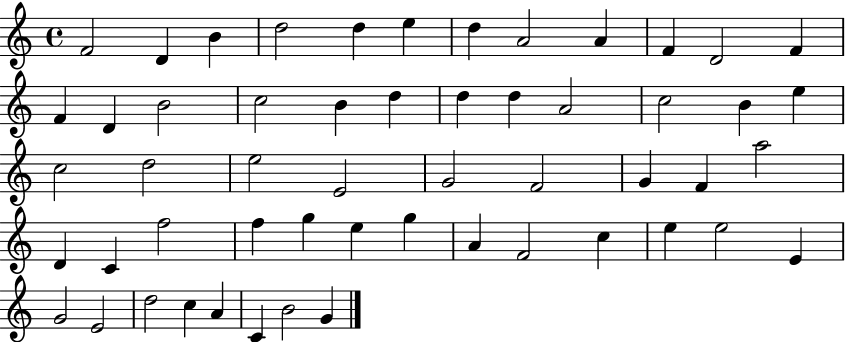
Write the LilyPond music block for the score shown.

{
  \clef treble
  \time 4/4
  \defaultTimeSignature
  \key c \major
  f'2 d'4 b'4 | d''2 d''4 e''4 | d''4 a'2 a'4 | f'4 d'2 f'4 | \break f'4 d'4 b'2 | c''2 b'4 d''4 | d''4 d''4 a'2 | c''2 b'4 e''4 | \break c''2 d''2 | e''2 e'2 | g'2 f'2 | g'4 f'4 a''2 | \break d'4 c'4 f''2 | f''4 g''4 e''4 g''4 | a'4 f'2 c''4 | e''4 e''2 e'4 | \break g'2 e'2 | d''2 c''4 a'4 | c'4 b'2 g'4 | \bar "|."
}